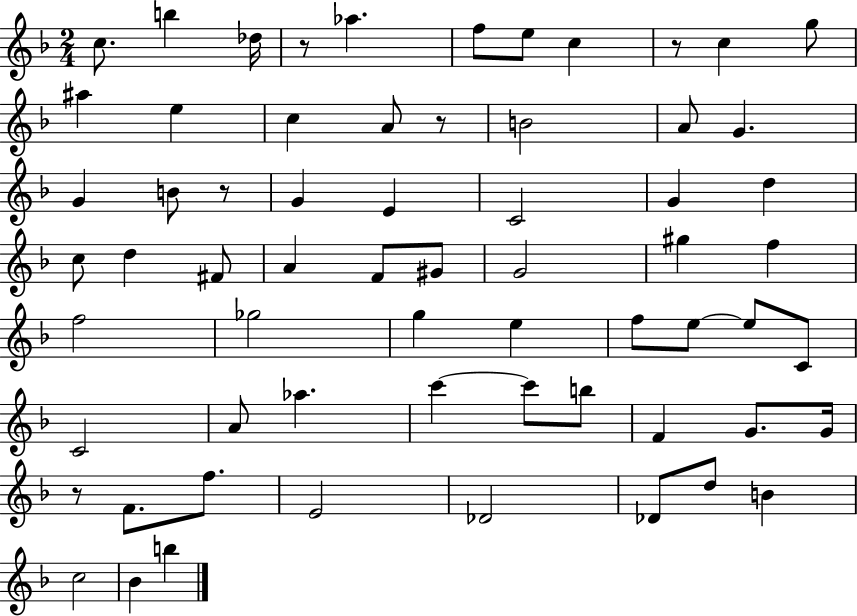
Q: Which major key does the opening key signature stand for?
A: F major